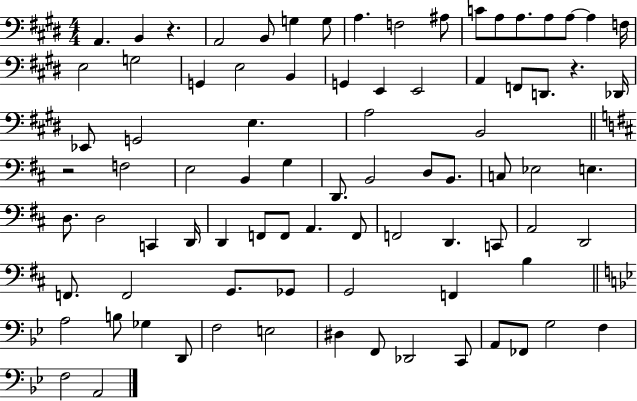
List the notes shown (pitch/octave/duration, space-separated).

A2/q. B2/q R/q. A2/h B2/e G3/q G3/e A3/q. F3/h A#3/e C4/e A3/e A3/e. A3/e A3/e A3/q F3/s E3/h G3/h G2/q E3/h B2/q G2/q E2/q E2/h A2/q F2/e D2/e. R/q. Db2/s Eb2/e G2/h E3/q. A3/h B2/h R/h F3/h E3/h B2/q G3/q D2/e. B2/h D3/e B2/e. C3/e Eb3/h E3/q. D3/e. D3/h C2/q D2/s D2/q F2/e F2/e A2/q. F2/e F2/h D2/q. C2/e A2/h D2/h F2/e. F2/h G2/e. Gb2/e G2/h F2/q B3/q A3/h B3/e Gb3/q D2/e F3/h E3/h D#3/q F2/e Db2/h C2/e A2/e Fb2/e G3/h F3/q F3/h A2/h